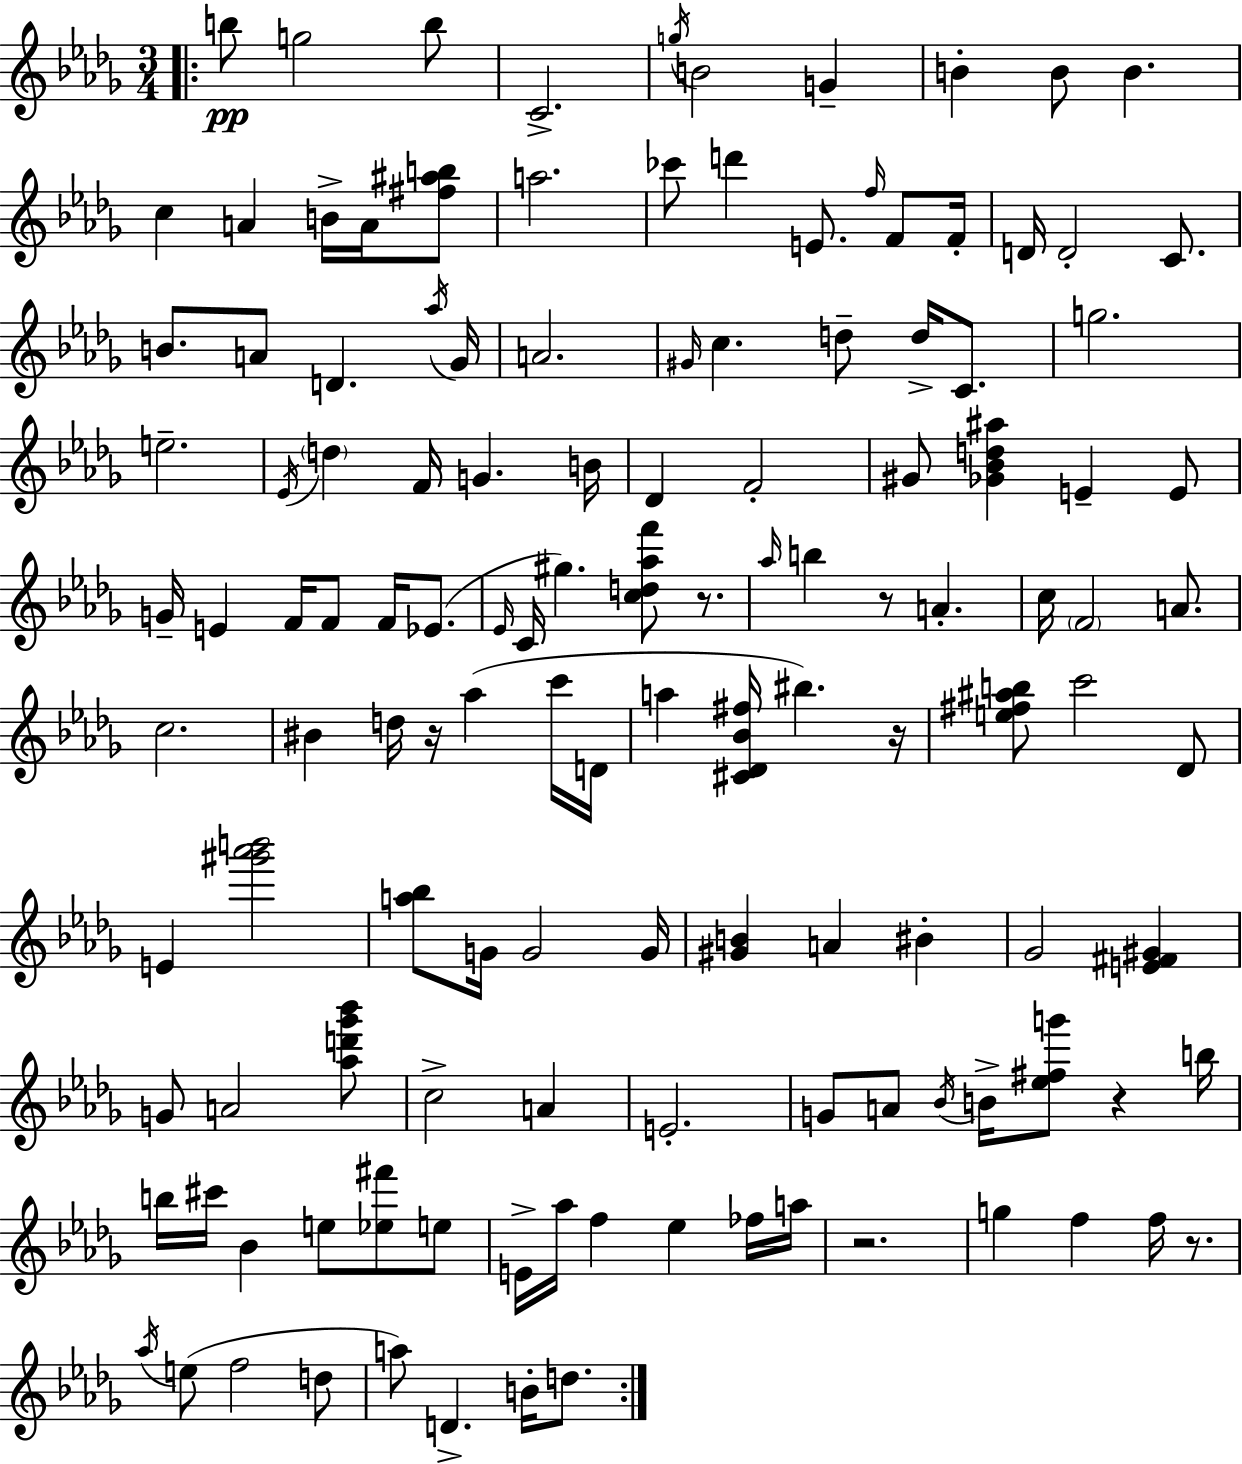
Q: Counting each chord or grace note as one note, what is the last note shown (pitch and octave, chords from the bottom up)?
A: D5